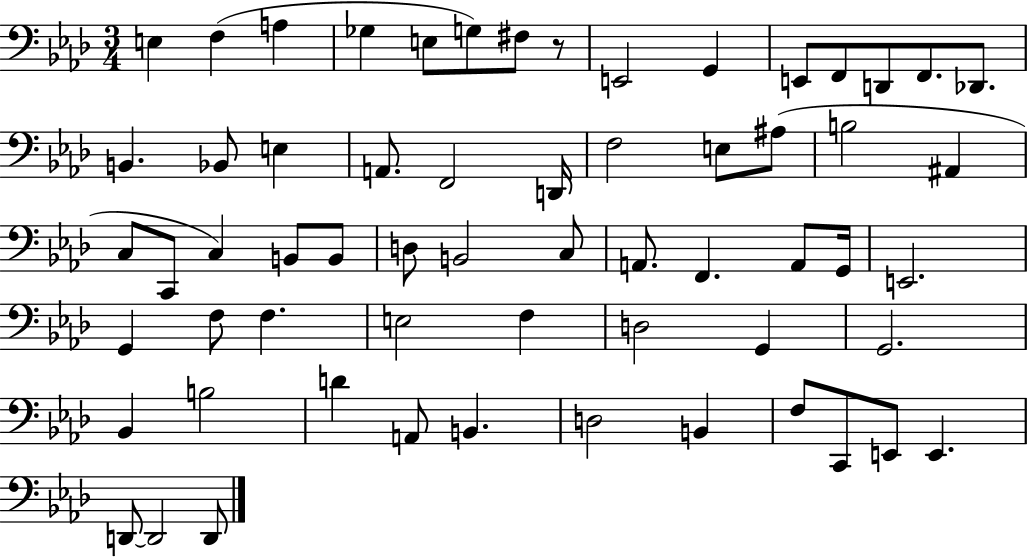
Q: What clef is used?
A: bass